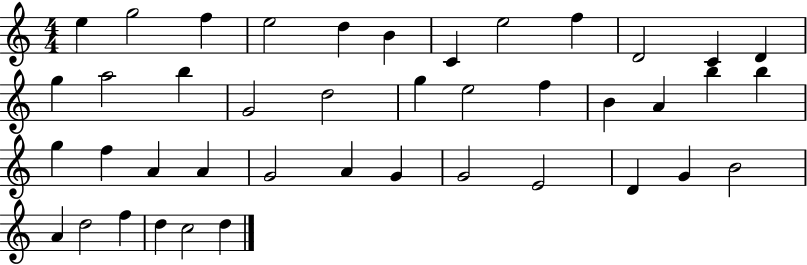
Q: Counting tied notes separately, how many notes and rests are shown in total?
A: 42